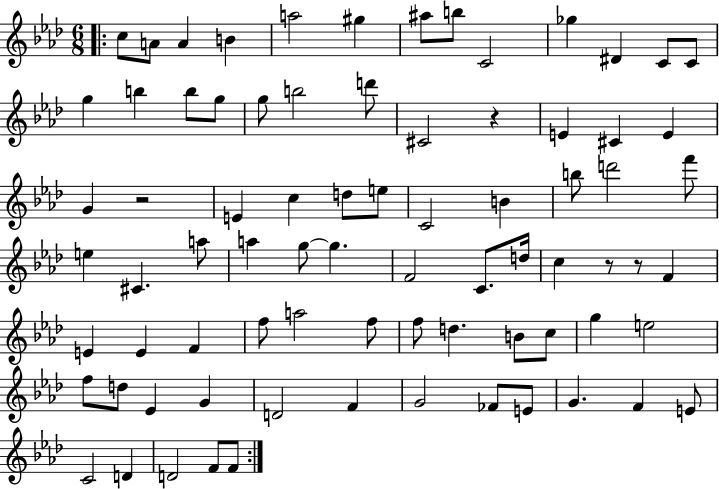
C5/e A4/e A4/q B4/q A5/h G#5/q A#5/e B5/e C4/h Gb5/q D#4/q C4/e C4/e G5/q B5/q B5/e G5/e G5/e B5/h D6/e C#4/h R/q E4/q C#4/q E4/q G4/q R/h E4/q C5/q D5/e E5/e C4/h B4/q B5/e D6/h F6/e E5/q C#4/q. A5/e A5/q G5/e G5/q. F4/h C4/e. D5/s C5/q R/e R/e F4/q E4/q E4/q F4/q F5/e A5/h F5/e F5/e D5/q. B4/e C5/e G5/q E5/h F5/e D5/e Eb4/q G4/q D4/h F4/q G4/h Fb4/e E4/e G4/q. F4/q E4/e C4/h D4/q D4/h F4/e F4/e